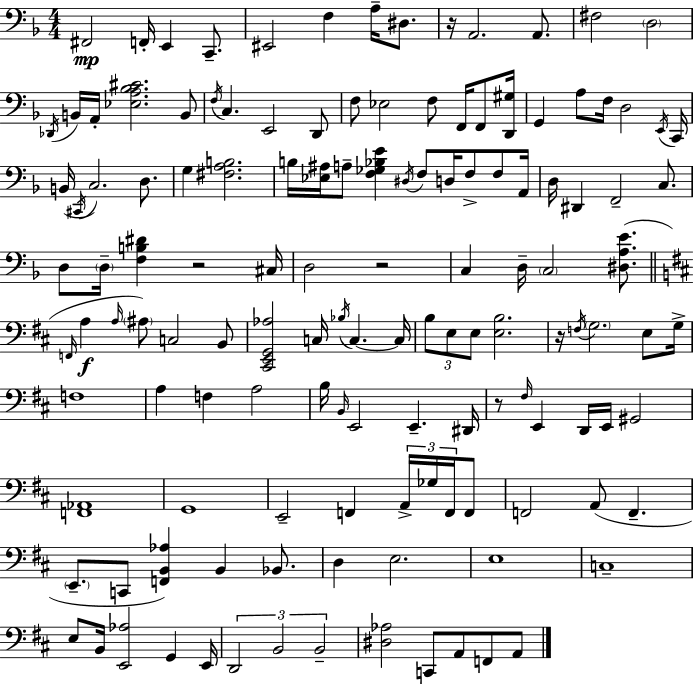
X:1
T:
M:4/4
L:1/8
K:Dm clef=bass
!mp!^F,,4 .=F,,/2 E,,2 !tenuto!C,,3/2 | ^E,,4 F,2 !tenuto!A,/2 ^D,3/2 | z/2 A,,6 A,,3/2 | ^F,4 D,4 |
{/_D,,/2} =B,,/2 .A,,/2 [_E,A,_B,^C]6 =B,, | {/F,/2} C,3 E,,4 D,, | F, _E,4 F, F,,/2 F,, [D,,^G,]/2 | G,,2 A, F,/2 D,4 {/E,,/2} C,,/2 |
(=B,,/2 {/^C,,/2} =C,6) D,3/2 | G,2 [^F,A,=B,]6 | =B,/2 [_E,^A,]/2 !tenuto!=A, [F,_G,_B,=E]2 {/^D,/2} F, =D,/2 !accent!F, F, =A,,/2 | D,/2 ^D,,2 !tenuto!F,,4 C,3/2 |
D, !tenuto!D,/2 [F,=B,^D]2 z4 ^C,/2 | D,4 z4 | C,2 !tenuto!D,/2 C,4 ([^D,A,E]3/2 ||
K:D clef=bass
{=F,,/2} !f!A,2 {A,/2} ^A,) =C,4 B,, | [C,,E,,G,,_A,]4 =C,/2 {/_B,/2} =C,3- =C,/2 | (3B, E, E, [E,B,]6 | z/2 {/=F,/2} G,6 E, !accent!G,/2 |
=F,8 | A,2 =F,2 A,4 | B,/2 {B,,/2} E,,4 !tenuto!E,,3 ^D,,/2 | z {F,/2} E,,2 D,,/2 E,,/2 ^G,,4 |
[=F,,_A,,]8 | G,,8 | !tenuto!E,,4 =F,,2 (3!accent!A,,/2 _G,/2 =F,,/2 =F,, | =F,,4 (A,, !tenuto!=F,,3 |
!tenuto!E,,3/2 =C,, [=F,,B,,_A,]2) B,,2 _B,,3/2 | D,2 E,6 | E,8 | !tenuto!=C,8 |
E, B,,/2 [E,,_A,]4 G,,2 E,,/2 | (3D,,4 B,,4 !tenuto!B,,4 | [^D,_A,]4 =C,, =A,, =F,, =A,, |]